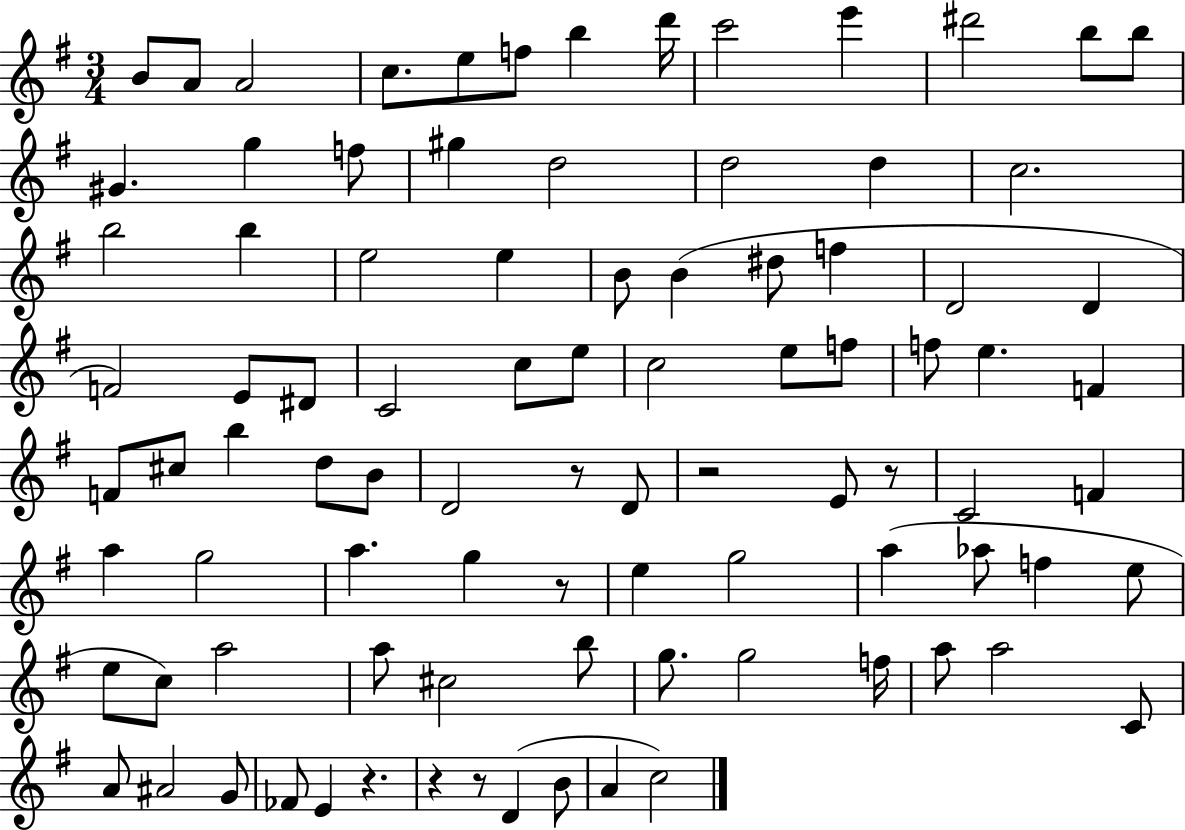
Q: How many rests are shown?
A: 7